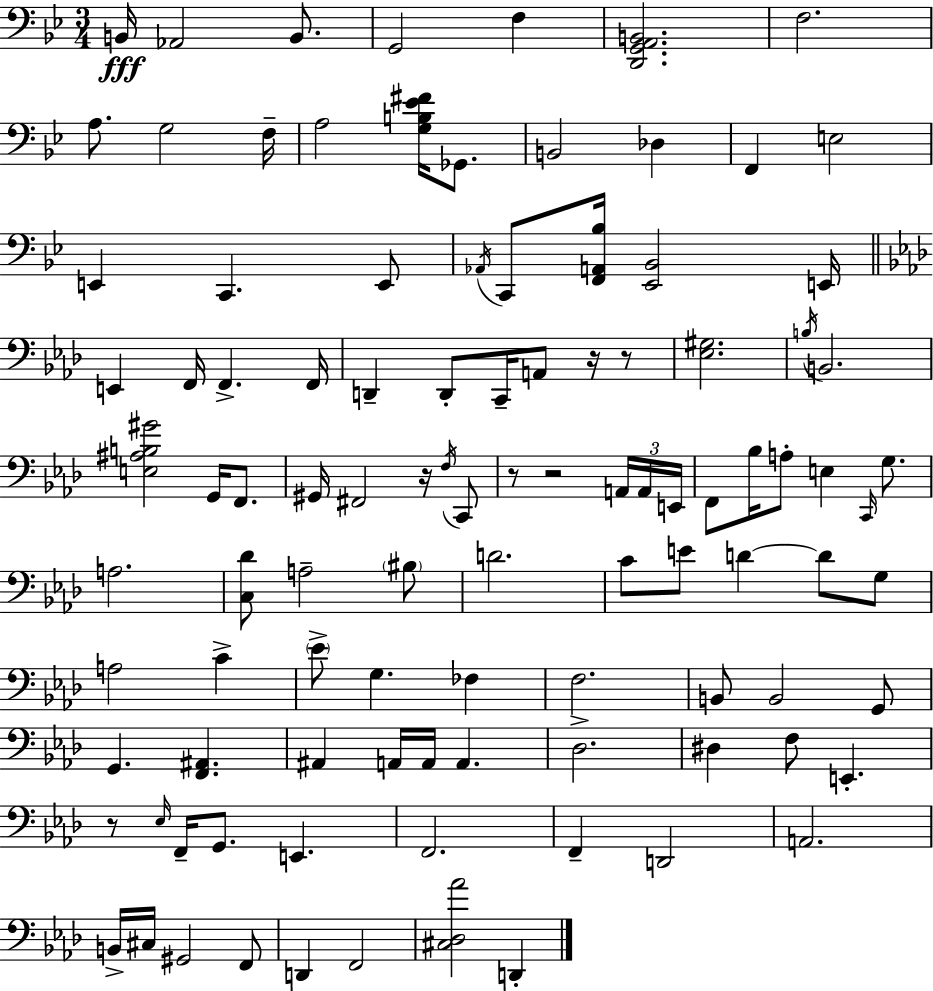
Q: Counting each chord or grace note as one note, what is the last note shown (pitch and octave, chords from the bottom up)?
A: D2